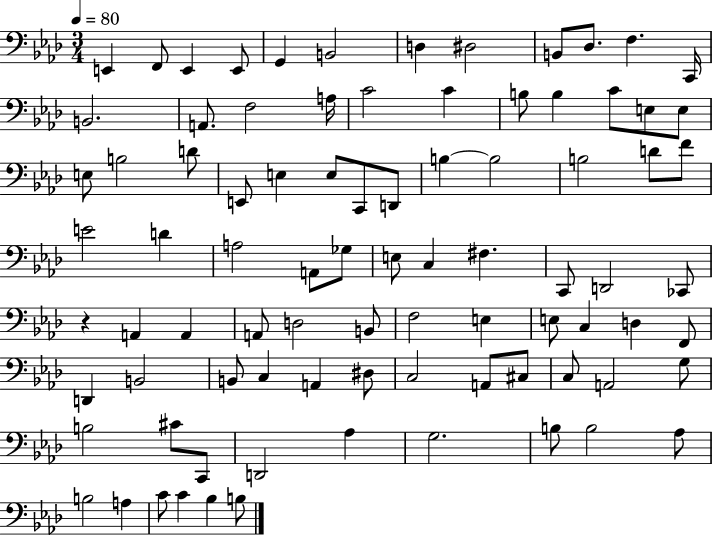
{
  \clef bass
  \numericTimeSignature
  \time 3/4
  \key aes \major
  \tempo 4 = 80
  e,4 f,8 e,4 e,8 | g,4 b,2 | d4 dis2 | b,8 des8. f4. c,16 | \break b,2. | a,8. f2 a16 | c'2 c'4 | b8 b4 c'8 e8 e8 | \break e8 b2 d'8 | e,8 e4 e8 c,8 d,8 | b4~ b2 | b2 d'8 f'8 | \break e'2 d'4 | a2 a,8 ges8 | e8 c4 fis4. | c,8 d,2 ces,8 | \break r4 a,4 a,4 | a,8 d2 b,8 | f2 e4 | e8 c4 d4 f,8 | \break d,4 b,2 | b,8 c4 a,4 dis8 | c2 a,8 cis8 | c8 a,2 g8 | \break b2 cis'8 c,8 | d,2 aes4 | g2. | b8 b2 aes8 | \break b2 a4 | c'8 c'4 bes4 b8 | \bar "|."
}